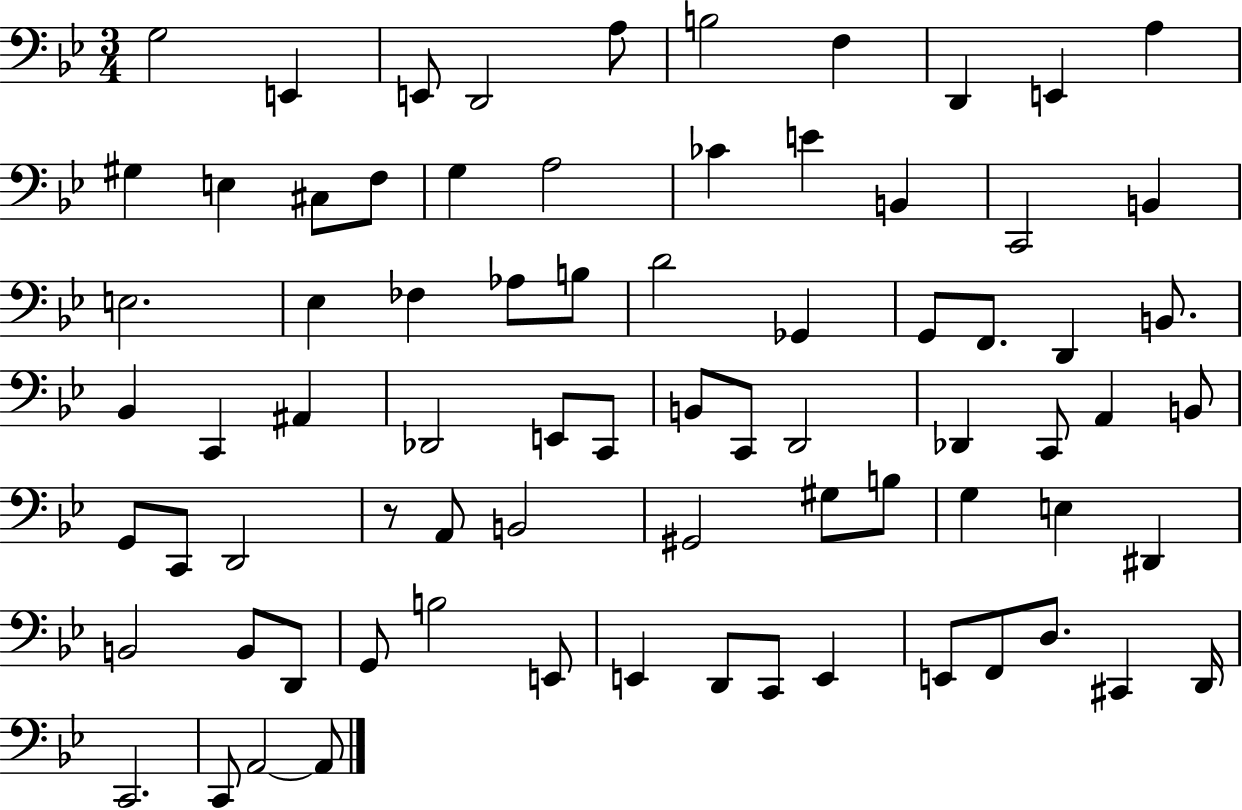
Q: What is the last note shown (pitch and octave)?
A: A2